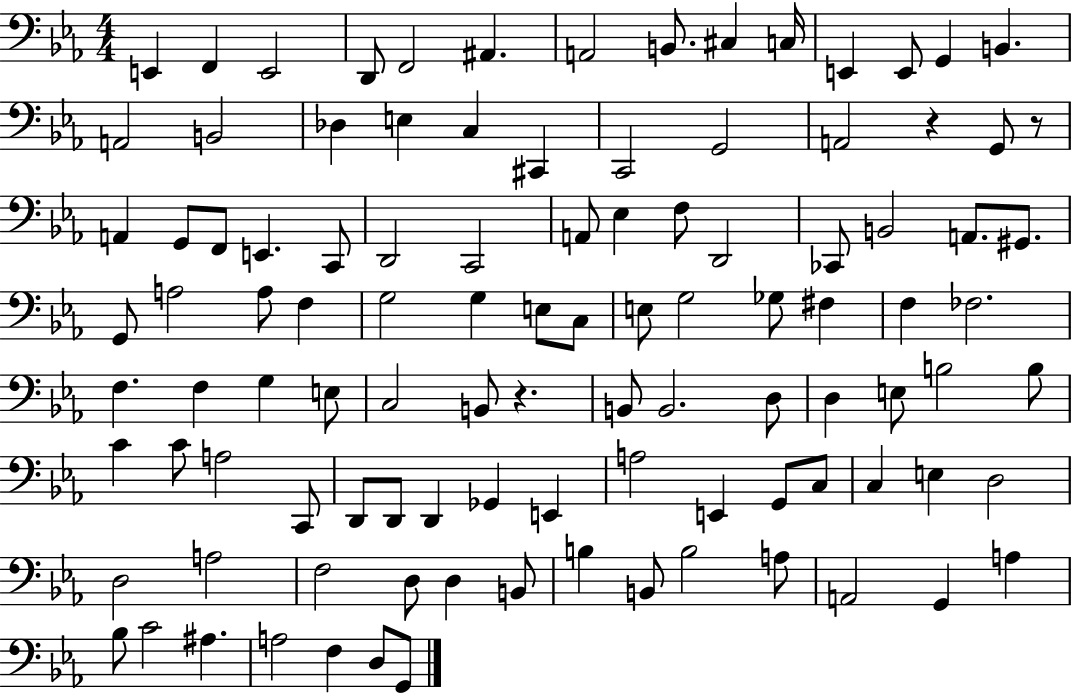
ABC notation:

X:1
T:
M:4/4
L:1/8
K:Eb clef=bass
=E,,2 F,,2 =E,,4 | D,, F,,4 ^A,,3 | =A,,4 =B,,3/2 ^C,2 =C,/2 | =E,,2 =E,, G,,2 =B,,3 |
=A,,4 =B,,4 | _D,2 =E,2 C,2 ^C,,2 | C,,4 G,,4 | =A,,4 z2 G,, z |
=A,,2 G,, F,, =E,,3 C,, | D,,4 C,,4 | =A,, E,2 F, D,,4 | _C,, =B,,4 =A,,3/2 ^G,,3/2 |
G,, =A,4 =A, F,2 | G,4 G,2 =E, C, | =E, G,4 _G, ^F,2 | F,2 _F,6 |
F,3 F,2 G,2 =E, | C,4 =B,, z3 | =B,, =B,,6 D, | D,2 =E, =B,4 =B, |
C2 C =A,4 C,, | D,, D,, D,,2 _G,,2 =E,,2 | =A,4 =E,,2 G,, C, | C,2 =E,2 D,4 |
D,4 =A,4 | F,4 D, D,2 =B,, | =B,2 =B,, =B,4 =A, | =A,,4 G,,2 =A,2 |
B, C4 ^A,3 | =A,4 F,2 D, G,, |]